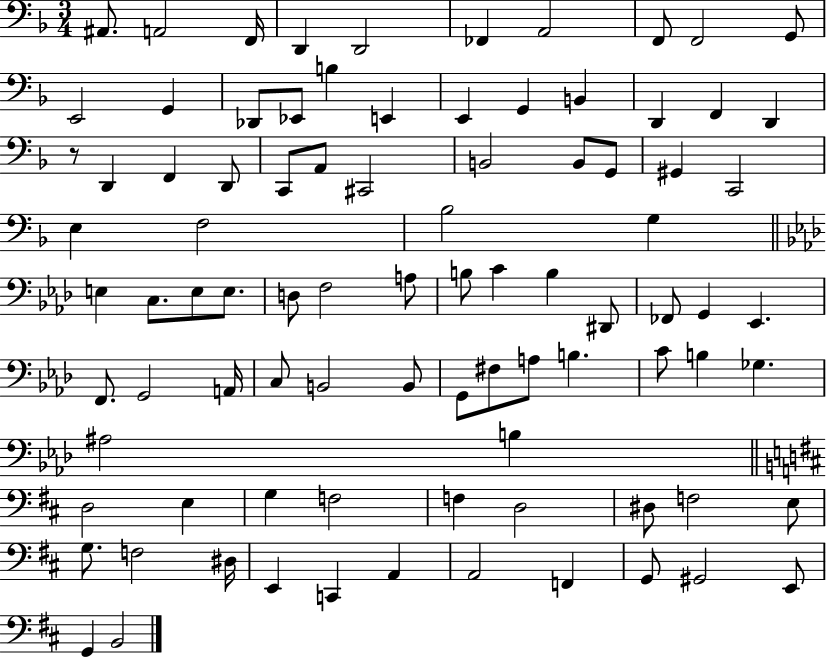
{
  \clef bass
  \numericTimeSignature
  \time 3/4
  \key f \major
  ais,8. a,2 f,16 | d,4 d,2 | fes,4 a,2 | f,8 f,2 g,8 | \break e,2 g,4 | des,8 ees,8 b4 e,4 | e,4 g,4 b,4 | d,4 f,4 d,4 | \break r8 d,4 f,4 d,8 | c,8 a,8 cis,2 | b,2 b,8 g,8 | gis,4 c,2 | \break e4 f2 | bes2 g4 | \bar "||" \break \key f \minor e4 c8. e8 e8. | d8 f2 a8 | b8 c'4 b4 dis,8 | fes,8 g,4 ees,4. | \break f,8. g,2 a,16 | c8 b,2 b,8 | g,8 fis8 a8 b4. | c'8 b4 ges4. | \break ais2 b4 | \bar "||" \break \key d \major d2 e4 | g4 f2 | f4 d2 | dis8 f2 e8 | \break g8. f2 dis16 | e,4 c,4 a,4 | a,2 f,4 | g,8 gis,2 e,8 | \break g,4 b,2 | \bar "|."
}